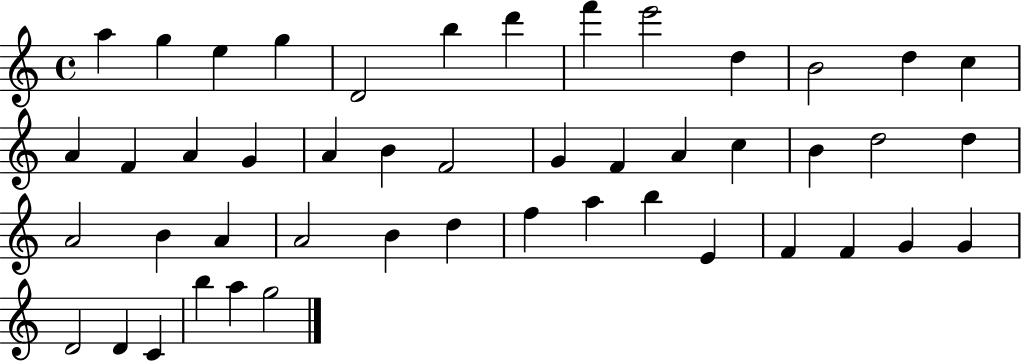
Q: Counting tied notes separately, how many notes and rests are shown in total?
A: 47